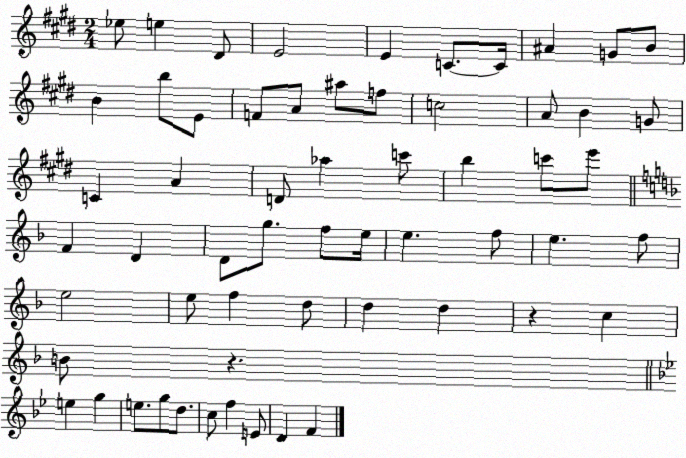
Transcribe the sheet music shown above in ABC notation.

X:1
T:
M:2/4
L:1/8
K:E
_e =e2 D | E4 | E2 =C3/2- =C/2 | ^A2 =G B |
B2 b E | =F A ^a =f | =c4 | A B2 =G |
=C2 A2 | =D _a2 =c' | b2 =c' e' ||
K:F
F2 D2 | D g3/2 f e/2 | e3 f | e3 f |
e4 | e f2 d | d2 d2 | z2 c2 |
=B z3 ||
K:Gm
=e2 g2 | =e3/2 g d3/2 | c f2 =E | D2 F2 |]